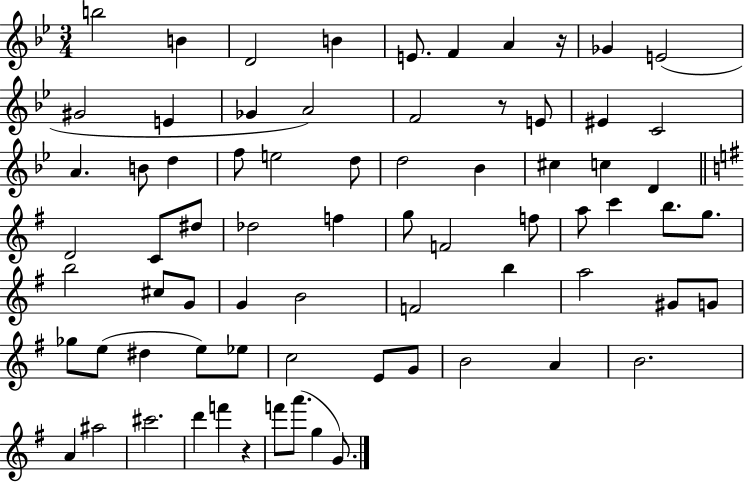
{
  \clef treble
  \numericTimeSignature
  \time 3/4
  \key bes \major
  b''2 b'4 | d'2 b'4 | e'8. f'4 a'4 r16 | ges'4 e'2( | \break gis'2 e'4 | ges'4 a'2) | f'2 r8 e'8 | eis'4 c'2 | \break a'4. b'8 d''4 | f''8 e''2 d''8 | d''2 bes'4 | cis''4 c''4 d'4 | \break \bar "||" \break \key g \major d'2 c'8 dis''8 | des''2 f''4 | g''8 f'2 f''8 | a''8 c'''4 b''8. g''8. | \break b''2 cis''8 g'8 | g'4 b'2 | f'2 b''4 | a''2 gis'8 g'8 | \break ges''8 e''8( dis''4 e''8) ees''8 | c''2 e'8 g'8 | b'2 a'4 | b'2. | \break a'4 ais''2 | cis'''2. | d'''4 f'''4 r4 | f'''8 a'''8.( g''4 g'8.) | \break \bar "|."
}